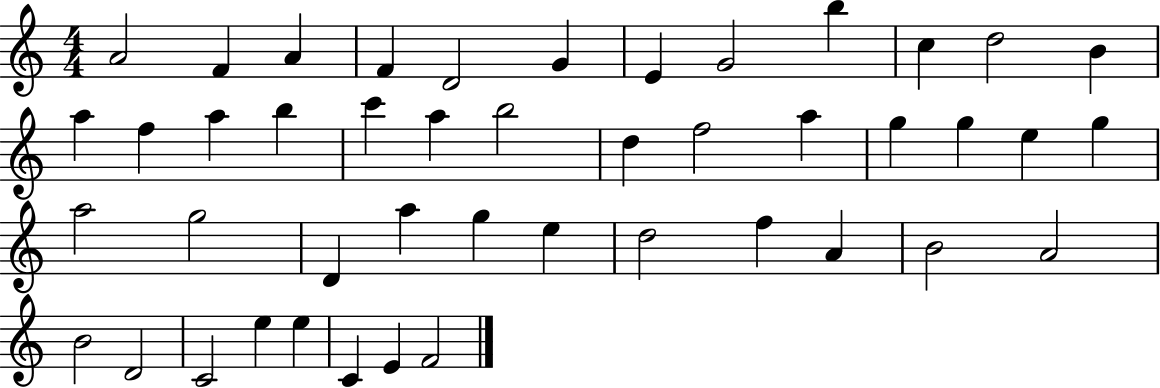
{
  \clef treble
  \numericTimeSignature
  \time 4/4
  \key c \major
  a'2 f'4 a'4 | f'4 d'2 g'4 | e'4 g'2 b''4 | c''4 d''2 b'4 | \break a''4 f''4 a''4 b''4 | c'''4 a''4 b''2 | d''4 f''2 a''4 | g''4 g''4 e''4 g''4 | \break a''2 g''2 | d'4 a''4 g''4 e''4 | d''2 f''4 a'4 | b'2 a'2 | \break b'2 d'2 | c'2 e''4 e''4 | c'4 e'4 f'2 | \bar "|."
}